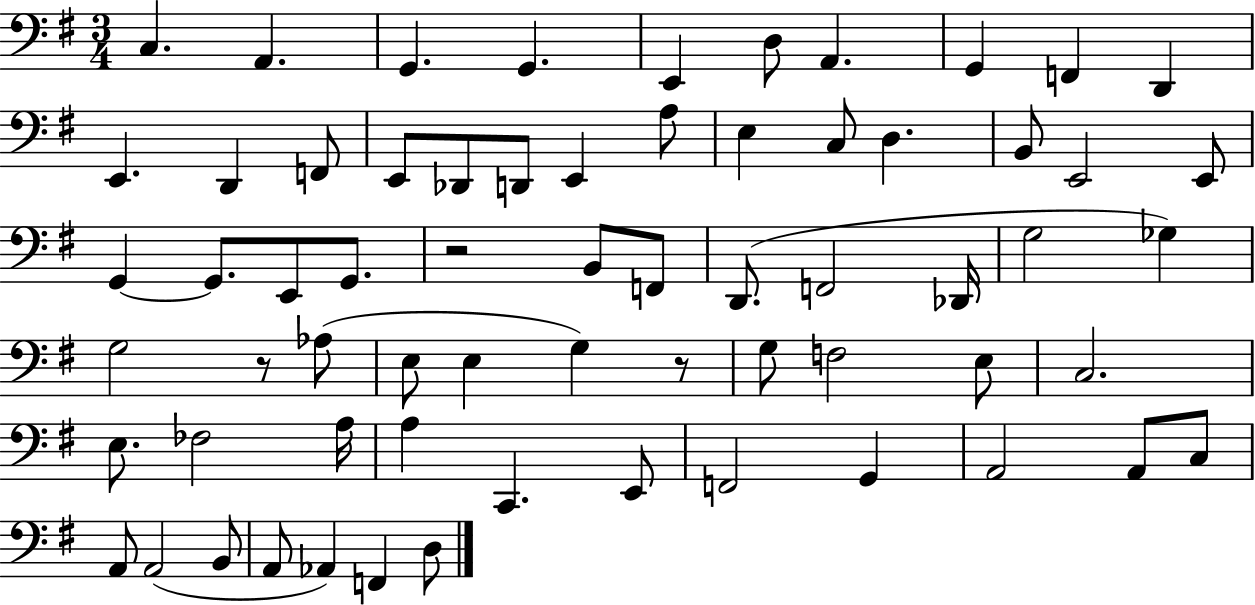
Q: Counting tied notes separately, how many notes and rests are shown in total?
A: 65